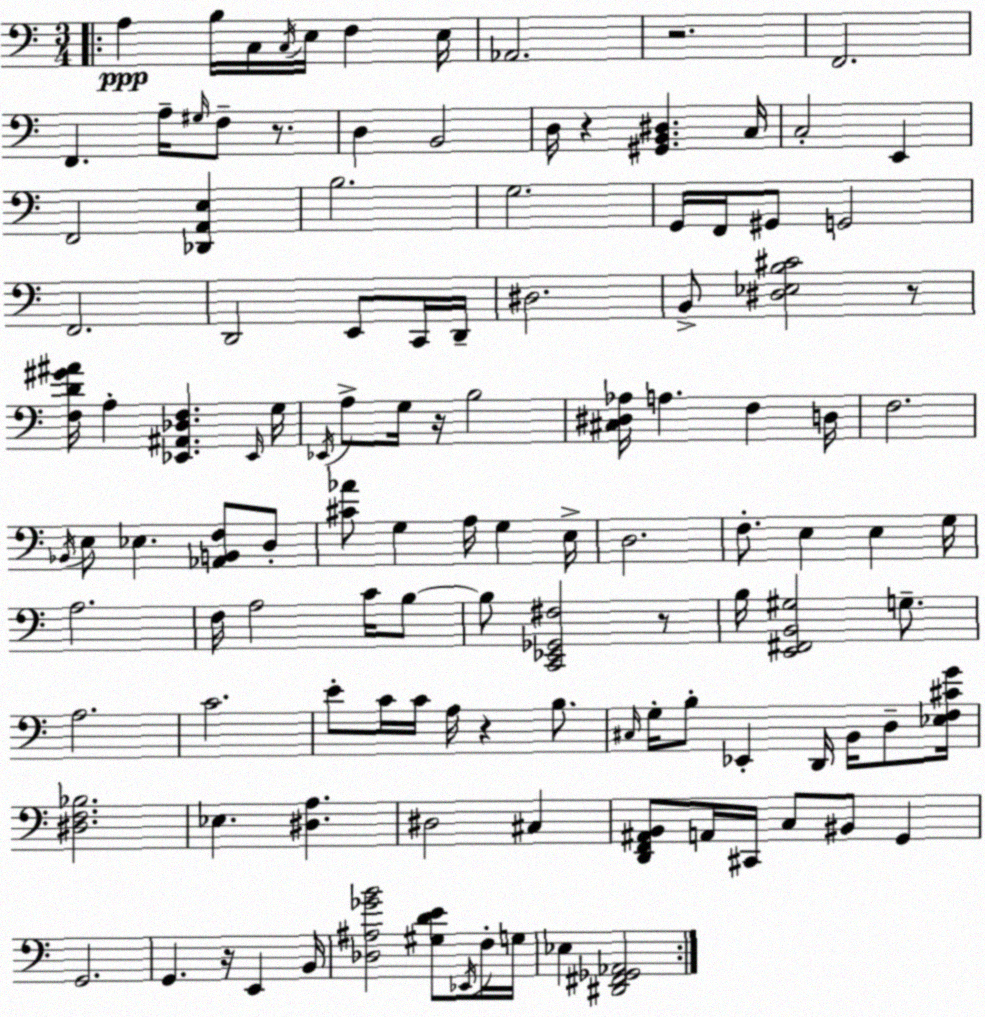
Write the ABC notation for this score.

X:1
T:
M:3/4
L:1/8
K:Am clef=bass
|: !ppp!A,2 B,/2 C,/2 {/C,/2} E,/2 F,2 E,/2 | _A,,6 | z6 | F,,6 |
F,,3 !tenuto!A,/2 {^G,/2} !tenuto!F, z3/2 | D,2 B,,4 | D,/2 z2 [^G,,B,,^D,]3 C,/2 | .C,4 E,,2 |
F,,4 [_D,,A,,E,]2 | B,6 | G,6 | G,,/2 F,,/2 ^G,, =G,,4 |
F,,6 | D,,4 E,, C,,/2 !tenuto!D,,/2 | ^D,6 | !accent!B,, [^D,_E,B,^C]4 z |
[F,D^G^A]/2 .=A,2 [_E,,^A,,_D,F,]3 {_E,,/2} =G,/2 | {/_E,,/2} !accent!A, G,/2 z/2 B,4 | [^C,^D,_A,]/2 =A,3 F,2 =D,/2 | F,6 |
{/_B,,/2} E, _E,3 [_A,,=B,,F,] .D, | [^C_A] G,2 =A,/2 G,2 !accent!E,/2 | D,6 | .F,3/2 E,2 E,2 G,/2 |
A,6 | F,/2 A,4 C/2 B,- | B, [C,,_E,,_G,,^F,]4 z | B,/2 [E,,^F,,B,,^G,]4 !tenuto!=G,3/2 |
A,6 | C6 | .E C/2 C/2 A,/2 z2 B,3/2 | {^C,/2} .G,/2 .B, ._E,,2 D,,/2 B,,/2 !tenuto!D, [_E,F,^CG]/2 |
[^D,F,_B,]6 | _E,3 [^D,A,]3 | ^D,4 ^C,2 | [D,,F,,^A,,B,,] =A,,/2 ^C,,/2 =C, ^B,, G,,2 |
G,,6 | G,,3 z/2 E,,2 B,,/2 | [_D,^A,_GB]4 [^G,=DE] {/_E,,/2} .F,/2 =G,/2 | _E,2 [^D,,^F,,_G,,_A,,]4 :|